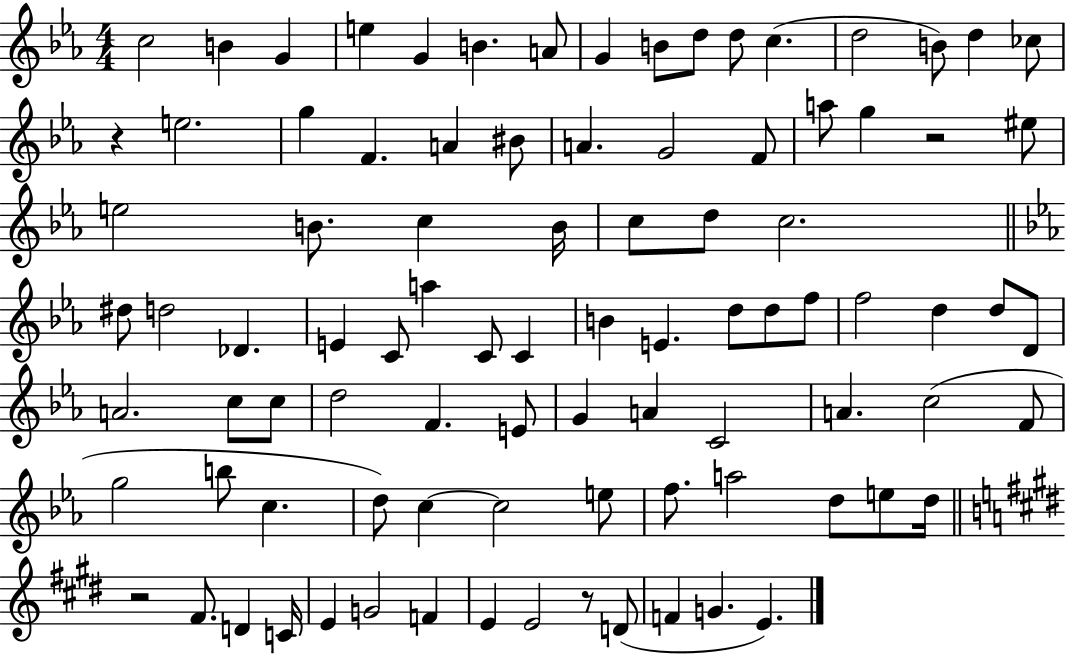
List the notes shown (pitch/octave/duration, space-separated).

C5/h B4/q G4/q E5/q G4/q B4/q. A4/e G4/q B4/e D5/e D5/e C5/q. D5/h B4/e D5/q Cb5/e R/q E5/h. G5/q F4/q. A4/q B#4/e A4/q. G4/h F4/e A5/e G5/q R/h E#5/e E5/h B4/e. C5/q B4/s C5/e D5/e C5/h. D#5/e D5/h Db4/q. E4/q C4/e A5/q C4/e C4/q B4/q E4/q. D5/e D5/e F5/e F5/h D5/q D5/e D4/e A4/h. C5/e C5/e D5/h F4/q. E4/e G4/q A4/q C4/h A4/q. C5/h F4/e G5/h B5/e C5/q. D5/e C5/q C5/h E5/e F5/e. A5/h D5/e E5/e D5/s R/h F#4/e. D4/q C4/s E4/q G4/h F4/q E4/q E4/h R/e D4/e F4/q G4/q. E4/q.